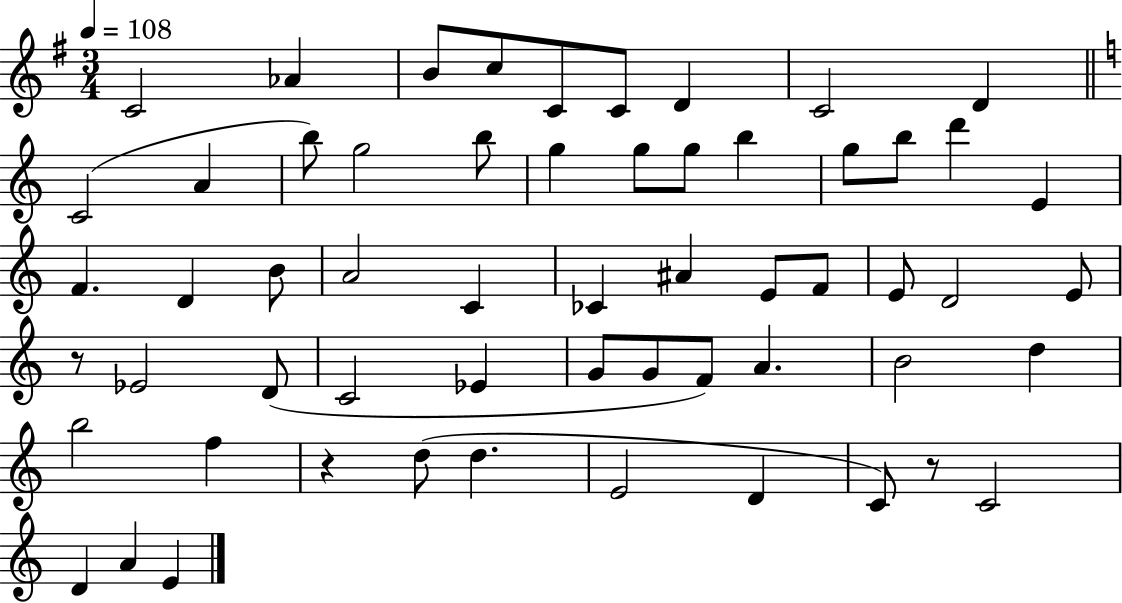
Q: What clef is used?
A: treble